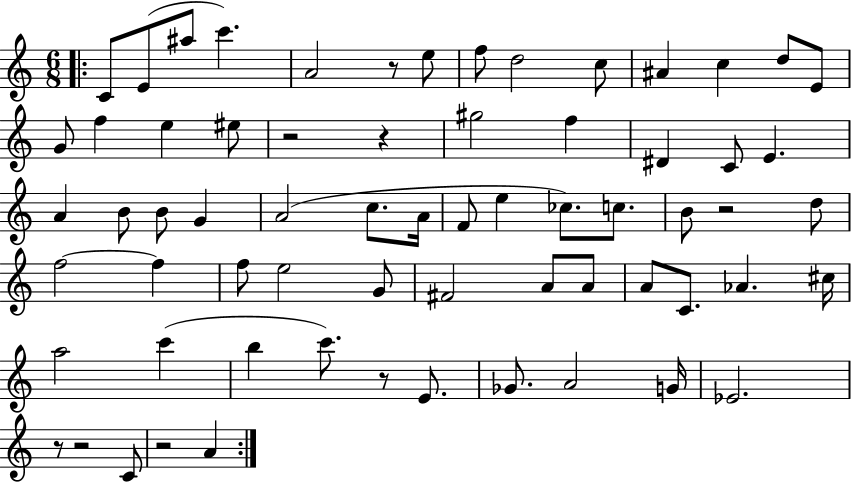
X:1
T:
M:6/8
L:1/8
K:C
|: C (E ^a c'3) | A4 z e | f d4 c | ^A2 c2 d E |
G f2 e2 ^e | z4 z2 | ^g4 f2 | ^D2 C E3 |
A2 B B G2 | (A4 c3/2 A/2 | F e2 _c3/2) =c3/2 | B z4 d |
f4- f2 | f e4 G | ^F4 A A | A C3/2 _A3 ^c/2 |
a4 (c'2 | b2 c'3/2) z E3/2 | _G3/2 A4 =G/2 | _E6 |
z z4 C | z4 A2 :|